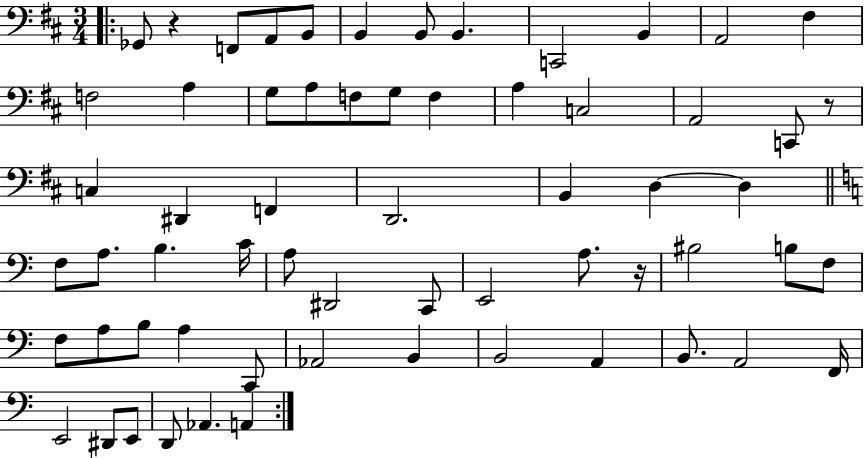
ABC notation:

X:1
T:
M:3/4
L:1/8
K:D clef=bass
|: _G,, z2 =F,, A,, B,, | B,,2 B,, B,,3 | =C,,4 B,,2 | A,,4 F,2 |
=F,4 A,2 | G, A, =F, G, =F,2 | A,2 =C,4 | A,,4 =C,, z |
=C,2 ^D,,2 =F,,2 | D,,6 | B,,2 D,2- D,2 ||
K:C clef=bass
F, A,3/2 B,3 C/2 | A, ^D,,4 C,, | E,,4 A,3/2 z/2 | ^B,4 =B, F, |
F, A, B, A,2 C,, | _A,,4 B,,2 | B,,4 A,,2 | B,,3/2 A,,4 F,,/2 |
E,,4 ^D,, E,, | D,, _A,,3 =A,,2 :|